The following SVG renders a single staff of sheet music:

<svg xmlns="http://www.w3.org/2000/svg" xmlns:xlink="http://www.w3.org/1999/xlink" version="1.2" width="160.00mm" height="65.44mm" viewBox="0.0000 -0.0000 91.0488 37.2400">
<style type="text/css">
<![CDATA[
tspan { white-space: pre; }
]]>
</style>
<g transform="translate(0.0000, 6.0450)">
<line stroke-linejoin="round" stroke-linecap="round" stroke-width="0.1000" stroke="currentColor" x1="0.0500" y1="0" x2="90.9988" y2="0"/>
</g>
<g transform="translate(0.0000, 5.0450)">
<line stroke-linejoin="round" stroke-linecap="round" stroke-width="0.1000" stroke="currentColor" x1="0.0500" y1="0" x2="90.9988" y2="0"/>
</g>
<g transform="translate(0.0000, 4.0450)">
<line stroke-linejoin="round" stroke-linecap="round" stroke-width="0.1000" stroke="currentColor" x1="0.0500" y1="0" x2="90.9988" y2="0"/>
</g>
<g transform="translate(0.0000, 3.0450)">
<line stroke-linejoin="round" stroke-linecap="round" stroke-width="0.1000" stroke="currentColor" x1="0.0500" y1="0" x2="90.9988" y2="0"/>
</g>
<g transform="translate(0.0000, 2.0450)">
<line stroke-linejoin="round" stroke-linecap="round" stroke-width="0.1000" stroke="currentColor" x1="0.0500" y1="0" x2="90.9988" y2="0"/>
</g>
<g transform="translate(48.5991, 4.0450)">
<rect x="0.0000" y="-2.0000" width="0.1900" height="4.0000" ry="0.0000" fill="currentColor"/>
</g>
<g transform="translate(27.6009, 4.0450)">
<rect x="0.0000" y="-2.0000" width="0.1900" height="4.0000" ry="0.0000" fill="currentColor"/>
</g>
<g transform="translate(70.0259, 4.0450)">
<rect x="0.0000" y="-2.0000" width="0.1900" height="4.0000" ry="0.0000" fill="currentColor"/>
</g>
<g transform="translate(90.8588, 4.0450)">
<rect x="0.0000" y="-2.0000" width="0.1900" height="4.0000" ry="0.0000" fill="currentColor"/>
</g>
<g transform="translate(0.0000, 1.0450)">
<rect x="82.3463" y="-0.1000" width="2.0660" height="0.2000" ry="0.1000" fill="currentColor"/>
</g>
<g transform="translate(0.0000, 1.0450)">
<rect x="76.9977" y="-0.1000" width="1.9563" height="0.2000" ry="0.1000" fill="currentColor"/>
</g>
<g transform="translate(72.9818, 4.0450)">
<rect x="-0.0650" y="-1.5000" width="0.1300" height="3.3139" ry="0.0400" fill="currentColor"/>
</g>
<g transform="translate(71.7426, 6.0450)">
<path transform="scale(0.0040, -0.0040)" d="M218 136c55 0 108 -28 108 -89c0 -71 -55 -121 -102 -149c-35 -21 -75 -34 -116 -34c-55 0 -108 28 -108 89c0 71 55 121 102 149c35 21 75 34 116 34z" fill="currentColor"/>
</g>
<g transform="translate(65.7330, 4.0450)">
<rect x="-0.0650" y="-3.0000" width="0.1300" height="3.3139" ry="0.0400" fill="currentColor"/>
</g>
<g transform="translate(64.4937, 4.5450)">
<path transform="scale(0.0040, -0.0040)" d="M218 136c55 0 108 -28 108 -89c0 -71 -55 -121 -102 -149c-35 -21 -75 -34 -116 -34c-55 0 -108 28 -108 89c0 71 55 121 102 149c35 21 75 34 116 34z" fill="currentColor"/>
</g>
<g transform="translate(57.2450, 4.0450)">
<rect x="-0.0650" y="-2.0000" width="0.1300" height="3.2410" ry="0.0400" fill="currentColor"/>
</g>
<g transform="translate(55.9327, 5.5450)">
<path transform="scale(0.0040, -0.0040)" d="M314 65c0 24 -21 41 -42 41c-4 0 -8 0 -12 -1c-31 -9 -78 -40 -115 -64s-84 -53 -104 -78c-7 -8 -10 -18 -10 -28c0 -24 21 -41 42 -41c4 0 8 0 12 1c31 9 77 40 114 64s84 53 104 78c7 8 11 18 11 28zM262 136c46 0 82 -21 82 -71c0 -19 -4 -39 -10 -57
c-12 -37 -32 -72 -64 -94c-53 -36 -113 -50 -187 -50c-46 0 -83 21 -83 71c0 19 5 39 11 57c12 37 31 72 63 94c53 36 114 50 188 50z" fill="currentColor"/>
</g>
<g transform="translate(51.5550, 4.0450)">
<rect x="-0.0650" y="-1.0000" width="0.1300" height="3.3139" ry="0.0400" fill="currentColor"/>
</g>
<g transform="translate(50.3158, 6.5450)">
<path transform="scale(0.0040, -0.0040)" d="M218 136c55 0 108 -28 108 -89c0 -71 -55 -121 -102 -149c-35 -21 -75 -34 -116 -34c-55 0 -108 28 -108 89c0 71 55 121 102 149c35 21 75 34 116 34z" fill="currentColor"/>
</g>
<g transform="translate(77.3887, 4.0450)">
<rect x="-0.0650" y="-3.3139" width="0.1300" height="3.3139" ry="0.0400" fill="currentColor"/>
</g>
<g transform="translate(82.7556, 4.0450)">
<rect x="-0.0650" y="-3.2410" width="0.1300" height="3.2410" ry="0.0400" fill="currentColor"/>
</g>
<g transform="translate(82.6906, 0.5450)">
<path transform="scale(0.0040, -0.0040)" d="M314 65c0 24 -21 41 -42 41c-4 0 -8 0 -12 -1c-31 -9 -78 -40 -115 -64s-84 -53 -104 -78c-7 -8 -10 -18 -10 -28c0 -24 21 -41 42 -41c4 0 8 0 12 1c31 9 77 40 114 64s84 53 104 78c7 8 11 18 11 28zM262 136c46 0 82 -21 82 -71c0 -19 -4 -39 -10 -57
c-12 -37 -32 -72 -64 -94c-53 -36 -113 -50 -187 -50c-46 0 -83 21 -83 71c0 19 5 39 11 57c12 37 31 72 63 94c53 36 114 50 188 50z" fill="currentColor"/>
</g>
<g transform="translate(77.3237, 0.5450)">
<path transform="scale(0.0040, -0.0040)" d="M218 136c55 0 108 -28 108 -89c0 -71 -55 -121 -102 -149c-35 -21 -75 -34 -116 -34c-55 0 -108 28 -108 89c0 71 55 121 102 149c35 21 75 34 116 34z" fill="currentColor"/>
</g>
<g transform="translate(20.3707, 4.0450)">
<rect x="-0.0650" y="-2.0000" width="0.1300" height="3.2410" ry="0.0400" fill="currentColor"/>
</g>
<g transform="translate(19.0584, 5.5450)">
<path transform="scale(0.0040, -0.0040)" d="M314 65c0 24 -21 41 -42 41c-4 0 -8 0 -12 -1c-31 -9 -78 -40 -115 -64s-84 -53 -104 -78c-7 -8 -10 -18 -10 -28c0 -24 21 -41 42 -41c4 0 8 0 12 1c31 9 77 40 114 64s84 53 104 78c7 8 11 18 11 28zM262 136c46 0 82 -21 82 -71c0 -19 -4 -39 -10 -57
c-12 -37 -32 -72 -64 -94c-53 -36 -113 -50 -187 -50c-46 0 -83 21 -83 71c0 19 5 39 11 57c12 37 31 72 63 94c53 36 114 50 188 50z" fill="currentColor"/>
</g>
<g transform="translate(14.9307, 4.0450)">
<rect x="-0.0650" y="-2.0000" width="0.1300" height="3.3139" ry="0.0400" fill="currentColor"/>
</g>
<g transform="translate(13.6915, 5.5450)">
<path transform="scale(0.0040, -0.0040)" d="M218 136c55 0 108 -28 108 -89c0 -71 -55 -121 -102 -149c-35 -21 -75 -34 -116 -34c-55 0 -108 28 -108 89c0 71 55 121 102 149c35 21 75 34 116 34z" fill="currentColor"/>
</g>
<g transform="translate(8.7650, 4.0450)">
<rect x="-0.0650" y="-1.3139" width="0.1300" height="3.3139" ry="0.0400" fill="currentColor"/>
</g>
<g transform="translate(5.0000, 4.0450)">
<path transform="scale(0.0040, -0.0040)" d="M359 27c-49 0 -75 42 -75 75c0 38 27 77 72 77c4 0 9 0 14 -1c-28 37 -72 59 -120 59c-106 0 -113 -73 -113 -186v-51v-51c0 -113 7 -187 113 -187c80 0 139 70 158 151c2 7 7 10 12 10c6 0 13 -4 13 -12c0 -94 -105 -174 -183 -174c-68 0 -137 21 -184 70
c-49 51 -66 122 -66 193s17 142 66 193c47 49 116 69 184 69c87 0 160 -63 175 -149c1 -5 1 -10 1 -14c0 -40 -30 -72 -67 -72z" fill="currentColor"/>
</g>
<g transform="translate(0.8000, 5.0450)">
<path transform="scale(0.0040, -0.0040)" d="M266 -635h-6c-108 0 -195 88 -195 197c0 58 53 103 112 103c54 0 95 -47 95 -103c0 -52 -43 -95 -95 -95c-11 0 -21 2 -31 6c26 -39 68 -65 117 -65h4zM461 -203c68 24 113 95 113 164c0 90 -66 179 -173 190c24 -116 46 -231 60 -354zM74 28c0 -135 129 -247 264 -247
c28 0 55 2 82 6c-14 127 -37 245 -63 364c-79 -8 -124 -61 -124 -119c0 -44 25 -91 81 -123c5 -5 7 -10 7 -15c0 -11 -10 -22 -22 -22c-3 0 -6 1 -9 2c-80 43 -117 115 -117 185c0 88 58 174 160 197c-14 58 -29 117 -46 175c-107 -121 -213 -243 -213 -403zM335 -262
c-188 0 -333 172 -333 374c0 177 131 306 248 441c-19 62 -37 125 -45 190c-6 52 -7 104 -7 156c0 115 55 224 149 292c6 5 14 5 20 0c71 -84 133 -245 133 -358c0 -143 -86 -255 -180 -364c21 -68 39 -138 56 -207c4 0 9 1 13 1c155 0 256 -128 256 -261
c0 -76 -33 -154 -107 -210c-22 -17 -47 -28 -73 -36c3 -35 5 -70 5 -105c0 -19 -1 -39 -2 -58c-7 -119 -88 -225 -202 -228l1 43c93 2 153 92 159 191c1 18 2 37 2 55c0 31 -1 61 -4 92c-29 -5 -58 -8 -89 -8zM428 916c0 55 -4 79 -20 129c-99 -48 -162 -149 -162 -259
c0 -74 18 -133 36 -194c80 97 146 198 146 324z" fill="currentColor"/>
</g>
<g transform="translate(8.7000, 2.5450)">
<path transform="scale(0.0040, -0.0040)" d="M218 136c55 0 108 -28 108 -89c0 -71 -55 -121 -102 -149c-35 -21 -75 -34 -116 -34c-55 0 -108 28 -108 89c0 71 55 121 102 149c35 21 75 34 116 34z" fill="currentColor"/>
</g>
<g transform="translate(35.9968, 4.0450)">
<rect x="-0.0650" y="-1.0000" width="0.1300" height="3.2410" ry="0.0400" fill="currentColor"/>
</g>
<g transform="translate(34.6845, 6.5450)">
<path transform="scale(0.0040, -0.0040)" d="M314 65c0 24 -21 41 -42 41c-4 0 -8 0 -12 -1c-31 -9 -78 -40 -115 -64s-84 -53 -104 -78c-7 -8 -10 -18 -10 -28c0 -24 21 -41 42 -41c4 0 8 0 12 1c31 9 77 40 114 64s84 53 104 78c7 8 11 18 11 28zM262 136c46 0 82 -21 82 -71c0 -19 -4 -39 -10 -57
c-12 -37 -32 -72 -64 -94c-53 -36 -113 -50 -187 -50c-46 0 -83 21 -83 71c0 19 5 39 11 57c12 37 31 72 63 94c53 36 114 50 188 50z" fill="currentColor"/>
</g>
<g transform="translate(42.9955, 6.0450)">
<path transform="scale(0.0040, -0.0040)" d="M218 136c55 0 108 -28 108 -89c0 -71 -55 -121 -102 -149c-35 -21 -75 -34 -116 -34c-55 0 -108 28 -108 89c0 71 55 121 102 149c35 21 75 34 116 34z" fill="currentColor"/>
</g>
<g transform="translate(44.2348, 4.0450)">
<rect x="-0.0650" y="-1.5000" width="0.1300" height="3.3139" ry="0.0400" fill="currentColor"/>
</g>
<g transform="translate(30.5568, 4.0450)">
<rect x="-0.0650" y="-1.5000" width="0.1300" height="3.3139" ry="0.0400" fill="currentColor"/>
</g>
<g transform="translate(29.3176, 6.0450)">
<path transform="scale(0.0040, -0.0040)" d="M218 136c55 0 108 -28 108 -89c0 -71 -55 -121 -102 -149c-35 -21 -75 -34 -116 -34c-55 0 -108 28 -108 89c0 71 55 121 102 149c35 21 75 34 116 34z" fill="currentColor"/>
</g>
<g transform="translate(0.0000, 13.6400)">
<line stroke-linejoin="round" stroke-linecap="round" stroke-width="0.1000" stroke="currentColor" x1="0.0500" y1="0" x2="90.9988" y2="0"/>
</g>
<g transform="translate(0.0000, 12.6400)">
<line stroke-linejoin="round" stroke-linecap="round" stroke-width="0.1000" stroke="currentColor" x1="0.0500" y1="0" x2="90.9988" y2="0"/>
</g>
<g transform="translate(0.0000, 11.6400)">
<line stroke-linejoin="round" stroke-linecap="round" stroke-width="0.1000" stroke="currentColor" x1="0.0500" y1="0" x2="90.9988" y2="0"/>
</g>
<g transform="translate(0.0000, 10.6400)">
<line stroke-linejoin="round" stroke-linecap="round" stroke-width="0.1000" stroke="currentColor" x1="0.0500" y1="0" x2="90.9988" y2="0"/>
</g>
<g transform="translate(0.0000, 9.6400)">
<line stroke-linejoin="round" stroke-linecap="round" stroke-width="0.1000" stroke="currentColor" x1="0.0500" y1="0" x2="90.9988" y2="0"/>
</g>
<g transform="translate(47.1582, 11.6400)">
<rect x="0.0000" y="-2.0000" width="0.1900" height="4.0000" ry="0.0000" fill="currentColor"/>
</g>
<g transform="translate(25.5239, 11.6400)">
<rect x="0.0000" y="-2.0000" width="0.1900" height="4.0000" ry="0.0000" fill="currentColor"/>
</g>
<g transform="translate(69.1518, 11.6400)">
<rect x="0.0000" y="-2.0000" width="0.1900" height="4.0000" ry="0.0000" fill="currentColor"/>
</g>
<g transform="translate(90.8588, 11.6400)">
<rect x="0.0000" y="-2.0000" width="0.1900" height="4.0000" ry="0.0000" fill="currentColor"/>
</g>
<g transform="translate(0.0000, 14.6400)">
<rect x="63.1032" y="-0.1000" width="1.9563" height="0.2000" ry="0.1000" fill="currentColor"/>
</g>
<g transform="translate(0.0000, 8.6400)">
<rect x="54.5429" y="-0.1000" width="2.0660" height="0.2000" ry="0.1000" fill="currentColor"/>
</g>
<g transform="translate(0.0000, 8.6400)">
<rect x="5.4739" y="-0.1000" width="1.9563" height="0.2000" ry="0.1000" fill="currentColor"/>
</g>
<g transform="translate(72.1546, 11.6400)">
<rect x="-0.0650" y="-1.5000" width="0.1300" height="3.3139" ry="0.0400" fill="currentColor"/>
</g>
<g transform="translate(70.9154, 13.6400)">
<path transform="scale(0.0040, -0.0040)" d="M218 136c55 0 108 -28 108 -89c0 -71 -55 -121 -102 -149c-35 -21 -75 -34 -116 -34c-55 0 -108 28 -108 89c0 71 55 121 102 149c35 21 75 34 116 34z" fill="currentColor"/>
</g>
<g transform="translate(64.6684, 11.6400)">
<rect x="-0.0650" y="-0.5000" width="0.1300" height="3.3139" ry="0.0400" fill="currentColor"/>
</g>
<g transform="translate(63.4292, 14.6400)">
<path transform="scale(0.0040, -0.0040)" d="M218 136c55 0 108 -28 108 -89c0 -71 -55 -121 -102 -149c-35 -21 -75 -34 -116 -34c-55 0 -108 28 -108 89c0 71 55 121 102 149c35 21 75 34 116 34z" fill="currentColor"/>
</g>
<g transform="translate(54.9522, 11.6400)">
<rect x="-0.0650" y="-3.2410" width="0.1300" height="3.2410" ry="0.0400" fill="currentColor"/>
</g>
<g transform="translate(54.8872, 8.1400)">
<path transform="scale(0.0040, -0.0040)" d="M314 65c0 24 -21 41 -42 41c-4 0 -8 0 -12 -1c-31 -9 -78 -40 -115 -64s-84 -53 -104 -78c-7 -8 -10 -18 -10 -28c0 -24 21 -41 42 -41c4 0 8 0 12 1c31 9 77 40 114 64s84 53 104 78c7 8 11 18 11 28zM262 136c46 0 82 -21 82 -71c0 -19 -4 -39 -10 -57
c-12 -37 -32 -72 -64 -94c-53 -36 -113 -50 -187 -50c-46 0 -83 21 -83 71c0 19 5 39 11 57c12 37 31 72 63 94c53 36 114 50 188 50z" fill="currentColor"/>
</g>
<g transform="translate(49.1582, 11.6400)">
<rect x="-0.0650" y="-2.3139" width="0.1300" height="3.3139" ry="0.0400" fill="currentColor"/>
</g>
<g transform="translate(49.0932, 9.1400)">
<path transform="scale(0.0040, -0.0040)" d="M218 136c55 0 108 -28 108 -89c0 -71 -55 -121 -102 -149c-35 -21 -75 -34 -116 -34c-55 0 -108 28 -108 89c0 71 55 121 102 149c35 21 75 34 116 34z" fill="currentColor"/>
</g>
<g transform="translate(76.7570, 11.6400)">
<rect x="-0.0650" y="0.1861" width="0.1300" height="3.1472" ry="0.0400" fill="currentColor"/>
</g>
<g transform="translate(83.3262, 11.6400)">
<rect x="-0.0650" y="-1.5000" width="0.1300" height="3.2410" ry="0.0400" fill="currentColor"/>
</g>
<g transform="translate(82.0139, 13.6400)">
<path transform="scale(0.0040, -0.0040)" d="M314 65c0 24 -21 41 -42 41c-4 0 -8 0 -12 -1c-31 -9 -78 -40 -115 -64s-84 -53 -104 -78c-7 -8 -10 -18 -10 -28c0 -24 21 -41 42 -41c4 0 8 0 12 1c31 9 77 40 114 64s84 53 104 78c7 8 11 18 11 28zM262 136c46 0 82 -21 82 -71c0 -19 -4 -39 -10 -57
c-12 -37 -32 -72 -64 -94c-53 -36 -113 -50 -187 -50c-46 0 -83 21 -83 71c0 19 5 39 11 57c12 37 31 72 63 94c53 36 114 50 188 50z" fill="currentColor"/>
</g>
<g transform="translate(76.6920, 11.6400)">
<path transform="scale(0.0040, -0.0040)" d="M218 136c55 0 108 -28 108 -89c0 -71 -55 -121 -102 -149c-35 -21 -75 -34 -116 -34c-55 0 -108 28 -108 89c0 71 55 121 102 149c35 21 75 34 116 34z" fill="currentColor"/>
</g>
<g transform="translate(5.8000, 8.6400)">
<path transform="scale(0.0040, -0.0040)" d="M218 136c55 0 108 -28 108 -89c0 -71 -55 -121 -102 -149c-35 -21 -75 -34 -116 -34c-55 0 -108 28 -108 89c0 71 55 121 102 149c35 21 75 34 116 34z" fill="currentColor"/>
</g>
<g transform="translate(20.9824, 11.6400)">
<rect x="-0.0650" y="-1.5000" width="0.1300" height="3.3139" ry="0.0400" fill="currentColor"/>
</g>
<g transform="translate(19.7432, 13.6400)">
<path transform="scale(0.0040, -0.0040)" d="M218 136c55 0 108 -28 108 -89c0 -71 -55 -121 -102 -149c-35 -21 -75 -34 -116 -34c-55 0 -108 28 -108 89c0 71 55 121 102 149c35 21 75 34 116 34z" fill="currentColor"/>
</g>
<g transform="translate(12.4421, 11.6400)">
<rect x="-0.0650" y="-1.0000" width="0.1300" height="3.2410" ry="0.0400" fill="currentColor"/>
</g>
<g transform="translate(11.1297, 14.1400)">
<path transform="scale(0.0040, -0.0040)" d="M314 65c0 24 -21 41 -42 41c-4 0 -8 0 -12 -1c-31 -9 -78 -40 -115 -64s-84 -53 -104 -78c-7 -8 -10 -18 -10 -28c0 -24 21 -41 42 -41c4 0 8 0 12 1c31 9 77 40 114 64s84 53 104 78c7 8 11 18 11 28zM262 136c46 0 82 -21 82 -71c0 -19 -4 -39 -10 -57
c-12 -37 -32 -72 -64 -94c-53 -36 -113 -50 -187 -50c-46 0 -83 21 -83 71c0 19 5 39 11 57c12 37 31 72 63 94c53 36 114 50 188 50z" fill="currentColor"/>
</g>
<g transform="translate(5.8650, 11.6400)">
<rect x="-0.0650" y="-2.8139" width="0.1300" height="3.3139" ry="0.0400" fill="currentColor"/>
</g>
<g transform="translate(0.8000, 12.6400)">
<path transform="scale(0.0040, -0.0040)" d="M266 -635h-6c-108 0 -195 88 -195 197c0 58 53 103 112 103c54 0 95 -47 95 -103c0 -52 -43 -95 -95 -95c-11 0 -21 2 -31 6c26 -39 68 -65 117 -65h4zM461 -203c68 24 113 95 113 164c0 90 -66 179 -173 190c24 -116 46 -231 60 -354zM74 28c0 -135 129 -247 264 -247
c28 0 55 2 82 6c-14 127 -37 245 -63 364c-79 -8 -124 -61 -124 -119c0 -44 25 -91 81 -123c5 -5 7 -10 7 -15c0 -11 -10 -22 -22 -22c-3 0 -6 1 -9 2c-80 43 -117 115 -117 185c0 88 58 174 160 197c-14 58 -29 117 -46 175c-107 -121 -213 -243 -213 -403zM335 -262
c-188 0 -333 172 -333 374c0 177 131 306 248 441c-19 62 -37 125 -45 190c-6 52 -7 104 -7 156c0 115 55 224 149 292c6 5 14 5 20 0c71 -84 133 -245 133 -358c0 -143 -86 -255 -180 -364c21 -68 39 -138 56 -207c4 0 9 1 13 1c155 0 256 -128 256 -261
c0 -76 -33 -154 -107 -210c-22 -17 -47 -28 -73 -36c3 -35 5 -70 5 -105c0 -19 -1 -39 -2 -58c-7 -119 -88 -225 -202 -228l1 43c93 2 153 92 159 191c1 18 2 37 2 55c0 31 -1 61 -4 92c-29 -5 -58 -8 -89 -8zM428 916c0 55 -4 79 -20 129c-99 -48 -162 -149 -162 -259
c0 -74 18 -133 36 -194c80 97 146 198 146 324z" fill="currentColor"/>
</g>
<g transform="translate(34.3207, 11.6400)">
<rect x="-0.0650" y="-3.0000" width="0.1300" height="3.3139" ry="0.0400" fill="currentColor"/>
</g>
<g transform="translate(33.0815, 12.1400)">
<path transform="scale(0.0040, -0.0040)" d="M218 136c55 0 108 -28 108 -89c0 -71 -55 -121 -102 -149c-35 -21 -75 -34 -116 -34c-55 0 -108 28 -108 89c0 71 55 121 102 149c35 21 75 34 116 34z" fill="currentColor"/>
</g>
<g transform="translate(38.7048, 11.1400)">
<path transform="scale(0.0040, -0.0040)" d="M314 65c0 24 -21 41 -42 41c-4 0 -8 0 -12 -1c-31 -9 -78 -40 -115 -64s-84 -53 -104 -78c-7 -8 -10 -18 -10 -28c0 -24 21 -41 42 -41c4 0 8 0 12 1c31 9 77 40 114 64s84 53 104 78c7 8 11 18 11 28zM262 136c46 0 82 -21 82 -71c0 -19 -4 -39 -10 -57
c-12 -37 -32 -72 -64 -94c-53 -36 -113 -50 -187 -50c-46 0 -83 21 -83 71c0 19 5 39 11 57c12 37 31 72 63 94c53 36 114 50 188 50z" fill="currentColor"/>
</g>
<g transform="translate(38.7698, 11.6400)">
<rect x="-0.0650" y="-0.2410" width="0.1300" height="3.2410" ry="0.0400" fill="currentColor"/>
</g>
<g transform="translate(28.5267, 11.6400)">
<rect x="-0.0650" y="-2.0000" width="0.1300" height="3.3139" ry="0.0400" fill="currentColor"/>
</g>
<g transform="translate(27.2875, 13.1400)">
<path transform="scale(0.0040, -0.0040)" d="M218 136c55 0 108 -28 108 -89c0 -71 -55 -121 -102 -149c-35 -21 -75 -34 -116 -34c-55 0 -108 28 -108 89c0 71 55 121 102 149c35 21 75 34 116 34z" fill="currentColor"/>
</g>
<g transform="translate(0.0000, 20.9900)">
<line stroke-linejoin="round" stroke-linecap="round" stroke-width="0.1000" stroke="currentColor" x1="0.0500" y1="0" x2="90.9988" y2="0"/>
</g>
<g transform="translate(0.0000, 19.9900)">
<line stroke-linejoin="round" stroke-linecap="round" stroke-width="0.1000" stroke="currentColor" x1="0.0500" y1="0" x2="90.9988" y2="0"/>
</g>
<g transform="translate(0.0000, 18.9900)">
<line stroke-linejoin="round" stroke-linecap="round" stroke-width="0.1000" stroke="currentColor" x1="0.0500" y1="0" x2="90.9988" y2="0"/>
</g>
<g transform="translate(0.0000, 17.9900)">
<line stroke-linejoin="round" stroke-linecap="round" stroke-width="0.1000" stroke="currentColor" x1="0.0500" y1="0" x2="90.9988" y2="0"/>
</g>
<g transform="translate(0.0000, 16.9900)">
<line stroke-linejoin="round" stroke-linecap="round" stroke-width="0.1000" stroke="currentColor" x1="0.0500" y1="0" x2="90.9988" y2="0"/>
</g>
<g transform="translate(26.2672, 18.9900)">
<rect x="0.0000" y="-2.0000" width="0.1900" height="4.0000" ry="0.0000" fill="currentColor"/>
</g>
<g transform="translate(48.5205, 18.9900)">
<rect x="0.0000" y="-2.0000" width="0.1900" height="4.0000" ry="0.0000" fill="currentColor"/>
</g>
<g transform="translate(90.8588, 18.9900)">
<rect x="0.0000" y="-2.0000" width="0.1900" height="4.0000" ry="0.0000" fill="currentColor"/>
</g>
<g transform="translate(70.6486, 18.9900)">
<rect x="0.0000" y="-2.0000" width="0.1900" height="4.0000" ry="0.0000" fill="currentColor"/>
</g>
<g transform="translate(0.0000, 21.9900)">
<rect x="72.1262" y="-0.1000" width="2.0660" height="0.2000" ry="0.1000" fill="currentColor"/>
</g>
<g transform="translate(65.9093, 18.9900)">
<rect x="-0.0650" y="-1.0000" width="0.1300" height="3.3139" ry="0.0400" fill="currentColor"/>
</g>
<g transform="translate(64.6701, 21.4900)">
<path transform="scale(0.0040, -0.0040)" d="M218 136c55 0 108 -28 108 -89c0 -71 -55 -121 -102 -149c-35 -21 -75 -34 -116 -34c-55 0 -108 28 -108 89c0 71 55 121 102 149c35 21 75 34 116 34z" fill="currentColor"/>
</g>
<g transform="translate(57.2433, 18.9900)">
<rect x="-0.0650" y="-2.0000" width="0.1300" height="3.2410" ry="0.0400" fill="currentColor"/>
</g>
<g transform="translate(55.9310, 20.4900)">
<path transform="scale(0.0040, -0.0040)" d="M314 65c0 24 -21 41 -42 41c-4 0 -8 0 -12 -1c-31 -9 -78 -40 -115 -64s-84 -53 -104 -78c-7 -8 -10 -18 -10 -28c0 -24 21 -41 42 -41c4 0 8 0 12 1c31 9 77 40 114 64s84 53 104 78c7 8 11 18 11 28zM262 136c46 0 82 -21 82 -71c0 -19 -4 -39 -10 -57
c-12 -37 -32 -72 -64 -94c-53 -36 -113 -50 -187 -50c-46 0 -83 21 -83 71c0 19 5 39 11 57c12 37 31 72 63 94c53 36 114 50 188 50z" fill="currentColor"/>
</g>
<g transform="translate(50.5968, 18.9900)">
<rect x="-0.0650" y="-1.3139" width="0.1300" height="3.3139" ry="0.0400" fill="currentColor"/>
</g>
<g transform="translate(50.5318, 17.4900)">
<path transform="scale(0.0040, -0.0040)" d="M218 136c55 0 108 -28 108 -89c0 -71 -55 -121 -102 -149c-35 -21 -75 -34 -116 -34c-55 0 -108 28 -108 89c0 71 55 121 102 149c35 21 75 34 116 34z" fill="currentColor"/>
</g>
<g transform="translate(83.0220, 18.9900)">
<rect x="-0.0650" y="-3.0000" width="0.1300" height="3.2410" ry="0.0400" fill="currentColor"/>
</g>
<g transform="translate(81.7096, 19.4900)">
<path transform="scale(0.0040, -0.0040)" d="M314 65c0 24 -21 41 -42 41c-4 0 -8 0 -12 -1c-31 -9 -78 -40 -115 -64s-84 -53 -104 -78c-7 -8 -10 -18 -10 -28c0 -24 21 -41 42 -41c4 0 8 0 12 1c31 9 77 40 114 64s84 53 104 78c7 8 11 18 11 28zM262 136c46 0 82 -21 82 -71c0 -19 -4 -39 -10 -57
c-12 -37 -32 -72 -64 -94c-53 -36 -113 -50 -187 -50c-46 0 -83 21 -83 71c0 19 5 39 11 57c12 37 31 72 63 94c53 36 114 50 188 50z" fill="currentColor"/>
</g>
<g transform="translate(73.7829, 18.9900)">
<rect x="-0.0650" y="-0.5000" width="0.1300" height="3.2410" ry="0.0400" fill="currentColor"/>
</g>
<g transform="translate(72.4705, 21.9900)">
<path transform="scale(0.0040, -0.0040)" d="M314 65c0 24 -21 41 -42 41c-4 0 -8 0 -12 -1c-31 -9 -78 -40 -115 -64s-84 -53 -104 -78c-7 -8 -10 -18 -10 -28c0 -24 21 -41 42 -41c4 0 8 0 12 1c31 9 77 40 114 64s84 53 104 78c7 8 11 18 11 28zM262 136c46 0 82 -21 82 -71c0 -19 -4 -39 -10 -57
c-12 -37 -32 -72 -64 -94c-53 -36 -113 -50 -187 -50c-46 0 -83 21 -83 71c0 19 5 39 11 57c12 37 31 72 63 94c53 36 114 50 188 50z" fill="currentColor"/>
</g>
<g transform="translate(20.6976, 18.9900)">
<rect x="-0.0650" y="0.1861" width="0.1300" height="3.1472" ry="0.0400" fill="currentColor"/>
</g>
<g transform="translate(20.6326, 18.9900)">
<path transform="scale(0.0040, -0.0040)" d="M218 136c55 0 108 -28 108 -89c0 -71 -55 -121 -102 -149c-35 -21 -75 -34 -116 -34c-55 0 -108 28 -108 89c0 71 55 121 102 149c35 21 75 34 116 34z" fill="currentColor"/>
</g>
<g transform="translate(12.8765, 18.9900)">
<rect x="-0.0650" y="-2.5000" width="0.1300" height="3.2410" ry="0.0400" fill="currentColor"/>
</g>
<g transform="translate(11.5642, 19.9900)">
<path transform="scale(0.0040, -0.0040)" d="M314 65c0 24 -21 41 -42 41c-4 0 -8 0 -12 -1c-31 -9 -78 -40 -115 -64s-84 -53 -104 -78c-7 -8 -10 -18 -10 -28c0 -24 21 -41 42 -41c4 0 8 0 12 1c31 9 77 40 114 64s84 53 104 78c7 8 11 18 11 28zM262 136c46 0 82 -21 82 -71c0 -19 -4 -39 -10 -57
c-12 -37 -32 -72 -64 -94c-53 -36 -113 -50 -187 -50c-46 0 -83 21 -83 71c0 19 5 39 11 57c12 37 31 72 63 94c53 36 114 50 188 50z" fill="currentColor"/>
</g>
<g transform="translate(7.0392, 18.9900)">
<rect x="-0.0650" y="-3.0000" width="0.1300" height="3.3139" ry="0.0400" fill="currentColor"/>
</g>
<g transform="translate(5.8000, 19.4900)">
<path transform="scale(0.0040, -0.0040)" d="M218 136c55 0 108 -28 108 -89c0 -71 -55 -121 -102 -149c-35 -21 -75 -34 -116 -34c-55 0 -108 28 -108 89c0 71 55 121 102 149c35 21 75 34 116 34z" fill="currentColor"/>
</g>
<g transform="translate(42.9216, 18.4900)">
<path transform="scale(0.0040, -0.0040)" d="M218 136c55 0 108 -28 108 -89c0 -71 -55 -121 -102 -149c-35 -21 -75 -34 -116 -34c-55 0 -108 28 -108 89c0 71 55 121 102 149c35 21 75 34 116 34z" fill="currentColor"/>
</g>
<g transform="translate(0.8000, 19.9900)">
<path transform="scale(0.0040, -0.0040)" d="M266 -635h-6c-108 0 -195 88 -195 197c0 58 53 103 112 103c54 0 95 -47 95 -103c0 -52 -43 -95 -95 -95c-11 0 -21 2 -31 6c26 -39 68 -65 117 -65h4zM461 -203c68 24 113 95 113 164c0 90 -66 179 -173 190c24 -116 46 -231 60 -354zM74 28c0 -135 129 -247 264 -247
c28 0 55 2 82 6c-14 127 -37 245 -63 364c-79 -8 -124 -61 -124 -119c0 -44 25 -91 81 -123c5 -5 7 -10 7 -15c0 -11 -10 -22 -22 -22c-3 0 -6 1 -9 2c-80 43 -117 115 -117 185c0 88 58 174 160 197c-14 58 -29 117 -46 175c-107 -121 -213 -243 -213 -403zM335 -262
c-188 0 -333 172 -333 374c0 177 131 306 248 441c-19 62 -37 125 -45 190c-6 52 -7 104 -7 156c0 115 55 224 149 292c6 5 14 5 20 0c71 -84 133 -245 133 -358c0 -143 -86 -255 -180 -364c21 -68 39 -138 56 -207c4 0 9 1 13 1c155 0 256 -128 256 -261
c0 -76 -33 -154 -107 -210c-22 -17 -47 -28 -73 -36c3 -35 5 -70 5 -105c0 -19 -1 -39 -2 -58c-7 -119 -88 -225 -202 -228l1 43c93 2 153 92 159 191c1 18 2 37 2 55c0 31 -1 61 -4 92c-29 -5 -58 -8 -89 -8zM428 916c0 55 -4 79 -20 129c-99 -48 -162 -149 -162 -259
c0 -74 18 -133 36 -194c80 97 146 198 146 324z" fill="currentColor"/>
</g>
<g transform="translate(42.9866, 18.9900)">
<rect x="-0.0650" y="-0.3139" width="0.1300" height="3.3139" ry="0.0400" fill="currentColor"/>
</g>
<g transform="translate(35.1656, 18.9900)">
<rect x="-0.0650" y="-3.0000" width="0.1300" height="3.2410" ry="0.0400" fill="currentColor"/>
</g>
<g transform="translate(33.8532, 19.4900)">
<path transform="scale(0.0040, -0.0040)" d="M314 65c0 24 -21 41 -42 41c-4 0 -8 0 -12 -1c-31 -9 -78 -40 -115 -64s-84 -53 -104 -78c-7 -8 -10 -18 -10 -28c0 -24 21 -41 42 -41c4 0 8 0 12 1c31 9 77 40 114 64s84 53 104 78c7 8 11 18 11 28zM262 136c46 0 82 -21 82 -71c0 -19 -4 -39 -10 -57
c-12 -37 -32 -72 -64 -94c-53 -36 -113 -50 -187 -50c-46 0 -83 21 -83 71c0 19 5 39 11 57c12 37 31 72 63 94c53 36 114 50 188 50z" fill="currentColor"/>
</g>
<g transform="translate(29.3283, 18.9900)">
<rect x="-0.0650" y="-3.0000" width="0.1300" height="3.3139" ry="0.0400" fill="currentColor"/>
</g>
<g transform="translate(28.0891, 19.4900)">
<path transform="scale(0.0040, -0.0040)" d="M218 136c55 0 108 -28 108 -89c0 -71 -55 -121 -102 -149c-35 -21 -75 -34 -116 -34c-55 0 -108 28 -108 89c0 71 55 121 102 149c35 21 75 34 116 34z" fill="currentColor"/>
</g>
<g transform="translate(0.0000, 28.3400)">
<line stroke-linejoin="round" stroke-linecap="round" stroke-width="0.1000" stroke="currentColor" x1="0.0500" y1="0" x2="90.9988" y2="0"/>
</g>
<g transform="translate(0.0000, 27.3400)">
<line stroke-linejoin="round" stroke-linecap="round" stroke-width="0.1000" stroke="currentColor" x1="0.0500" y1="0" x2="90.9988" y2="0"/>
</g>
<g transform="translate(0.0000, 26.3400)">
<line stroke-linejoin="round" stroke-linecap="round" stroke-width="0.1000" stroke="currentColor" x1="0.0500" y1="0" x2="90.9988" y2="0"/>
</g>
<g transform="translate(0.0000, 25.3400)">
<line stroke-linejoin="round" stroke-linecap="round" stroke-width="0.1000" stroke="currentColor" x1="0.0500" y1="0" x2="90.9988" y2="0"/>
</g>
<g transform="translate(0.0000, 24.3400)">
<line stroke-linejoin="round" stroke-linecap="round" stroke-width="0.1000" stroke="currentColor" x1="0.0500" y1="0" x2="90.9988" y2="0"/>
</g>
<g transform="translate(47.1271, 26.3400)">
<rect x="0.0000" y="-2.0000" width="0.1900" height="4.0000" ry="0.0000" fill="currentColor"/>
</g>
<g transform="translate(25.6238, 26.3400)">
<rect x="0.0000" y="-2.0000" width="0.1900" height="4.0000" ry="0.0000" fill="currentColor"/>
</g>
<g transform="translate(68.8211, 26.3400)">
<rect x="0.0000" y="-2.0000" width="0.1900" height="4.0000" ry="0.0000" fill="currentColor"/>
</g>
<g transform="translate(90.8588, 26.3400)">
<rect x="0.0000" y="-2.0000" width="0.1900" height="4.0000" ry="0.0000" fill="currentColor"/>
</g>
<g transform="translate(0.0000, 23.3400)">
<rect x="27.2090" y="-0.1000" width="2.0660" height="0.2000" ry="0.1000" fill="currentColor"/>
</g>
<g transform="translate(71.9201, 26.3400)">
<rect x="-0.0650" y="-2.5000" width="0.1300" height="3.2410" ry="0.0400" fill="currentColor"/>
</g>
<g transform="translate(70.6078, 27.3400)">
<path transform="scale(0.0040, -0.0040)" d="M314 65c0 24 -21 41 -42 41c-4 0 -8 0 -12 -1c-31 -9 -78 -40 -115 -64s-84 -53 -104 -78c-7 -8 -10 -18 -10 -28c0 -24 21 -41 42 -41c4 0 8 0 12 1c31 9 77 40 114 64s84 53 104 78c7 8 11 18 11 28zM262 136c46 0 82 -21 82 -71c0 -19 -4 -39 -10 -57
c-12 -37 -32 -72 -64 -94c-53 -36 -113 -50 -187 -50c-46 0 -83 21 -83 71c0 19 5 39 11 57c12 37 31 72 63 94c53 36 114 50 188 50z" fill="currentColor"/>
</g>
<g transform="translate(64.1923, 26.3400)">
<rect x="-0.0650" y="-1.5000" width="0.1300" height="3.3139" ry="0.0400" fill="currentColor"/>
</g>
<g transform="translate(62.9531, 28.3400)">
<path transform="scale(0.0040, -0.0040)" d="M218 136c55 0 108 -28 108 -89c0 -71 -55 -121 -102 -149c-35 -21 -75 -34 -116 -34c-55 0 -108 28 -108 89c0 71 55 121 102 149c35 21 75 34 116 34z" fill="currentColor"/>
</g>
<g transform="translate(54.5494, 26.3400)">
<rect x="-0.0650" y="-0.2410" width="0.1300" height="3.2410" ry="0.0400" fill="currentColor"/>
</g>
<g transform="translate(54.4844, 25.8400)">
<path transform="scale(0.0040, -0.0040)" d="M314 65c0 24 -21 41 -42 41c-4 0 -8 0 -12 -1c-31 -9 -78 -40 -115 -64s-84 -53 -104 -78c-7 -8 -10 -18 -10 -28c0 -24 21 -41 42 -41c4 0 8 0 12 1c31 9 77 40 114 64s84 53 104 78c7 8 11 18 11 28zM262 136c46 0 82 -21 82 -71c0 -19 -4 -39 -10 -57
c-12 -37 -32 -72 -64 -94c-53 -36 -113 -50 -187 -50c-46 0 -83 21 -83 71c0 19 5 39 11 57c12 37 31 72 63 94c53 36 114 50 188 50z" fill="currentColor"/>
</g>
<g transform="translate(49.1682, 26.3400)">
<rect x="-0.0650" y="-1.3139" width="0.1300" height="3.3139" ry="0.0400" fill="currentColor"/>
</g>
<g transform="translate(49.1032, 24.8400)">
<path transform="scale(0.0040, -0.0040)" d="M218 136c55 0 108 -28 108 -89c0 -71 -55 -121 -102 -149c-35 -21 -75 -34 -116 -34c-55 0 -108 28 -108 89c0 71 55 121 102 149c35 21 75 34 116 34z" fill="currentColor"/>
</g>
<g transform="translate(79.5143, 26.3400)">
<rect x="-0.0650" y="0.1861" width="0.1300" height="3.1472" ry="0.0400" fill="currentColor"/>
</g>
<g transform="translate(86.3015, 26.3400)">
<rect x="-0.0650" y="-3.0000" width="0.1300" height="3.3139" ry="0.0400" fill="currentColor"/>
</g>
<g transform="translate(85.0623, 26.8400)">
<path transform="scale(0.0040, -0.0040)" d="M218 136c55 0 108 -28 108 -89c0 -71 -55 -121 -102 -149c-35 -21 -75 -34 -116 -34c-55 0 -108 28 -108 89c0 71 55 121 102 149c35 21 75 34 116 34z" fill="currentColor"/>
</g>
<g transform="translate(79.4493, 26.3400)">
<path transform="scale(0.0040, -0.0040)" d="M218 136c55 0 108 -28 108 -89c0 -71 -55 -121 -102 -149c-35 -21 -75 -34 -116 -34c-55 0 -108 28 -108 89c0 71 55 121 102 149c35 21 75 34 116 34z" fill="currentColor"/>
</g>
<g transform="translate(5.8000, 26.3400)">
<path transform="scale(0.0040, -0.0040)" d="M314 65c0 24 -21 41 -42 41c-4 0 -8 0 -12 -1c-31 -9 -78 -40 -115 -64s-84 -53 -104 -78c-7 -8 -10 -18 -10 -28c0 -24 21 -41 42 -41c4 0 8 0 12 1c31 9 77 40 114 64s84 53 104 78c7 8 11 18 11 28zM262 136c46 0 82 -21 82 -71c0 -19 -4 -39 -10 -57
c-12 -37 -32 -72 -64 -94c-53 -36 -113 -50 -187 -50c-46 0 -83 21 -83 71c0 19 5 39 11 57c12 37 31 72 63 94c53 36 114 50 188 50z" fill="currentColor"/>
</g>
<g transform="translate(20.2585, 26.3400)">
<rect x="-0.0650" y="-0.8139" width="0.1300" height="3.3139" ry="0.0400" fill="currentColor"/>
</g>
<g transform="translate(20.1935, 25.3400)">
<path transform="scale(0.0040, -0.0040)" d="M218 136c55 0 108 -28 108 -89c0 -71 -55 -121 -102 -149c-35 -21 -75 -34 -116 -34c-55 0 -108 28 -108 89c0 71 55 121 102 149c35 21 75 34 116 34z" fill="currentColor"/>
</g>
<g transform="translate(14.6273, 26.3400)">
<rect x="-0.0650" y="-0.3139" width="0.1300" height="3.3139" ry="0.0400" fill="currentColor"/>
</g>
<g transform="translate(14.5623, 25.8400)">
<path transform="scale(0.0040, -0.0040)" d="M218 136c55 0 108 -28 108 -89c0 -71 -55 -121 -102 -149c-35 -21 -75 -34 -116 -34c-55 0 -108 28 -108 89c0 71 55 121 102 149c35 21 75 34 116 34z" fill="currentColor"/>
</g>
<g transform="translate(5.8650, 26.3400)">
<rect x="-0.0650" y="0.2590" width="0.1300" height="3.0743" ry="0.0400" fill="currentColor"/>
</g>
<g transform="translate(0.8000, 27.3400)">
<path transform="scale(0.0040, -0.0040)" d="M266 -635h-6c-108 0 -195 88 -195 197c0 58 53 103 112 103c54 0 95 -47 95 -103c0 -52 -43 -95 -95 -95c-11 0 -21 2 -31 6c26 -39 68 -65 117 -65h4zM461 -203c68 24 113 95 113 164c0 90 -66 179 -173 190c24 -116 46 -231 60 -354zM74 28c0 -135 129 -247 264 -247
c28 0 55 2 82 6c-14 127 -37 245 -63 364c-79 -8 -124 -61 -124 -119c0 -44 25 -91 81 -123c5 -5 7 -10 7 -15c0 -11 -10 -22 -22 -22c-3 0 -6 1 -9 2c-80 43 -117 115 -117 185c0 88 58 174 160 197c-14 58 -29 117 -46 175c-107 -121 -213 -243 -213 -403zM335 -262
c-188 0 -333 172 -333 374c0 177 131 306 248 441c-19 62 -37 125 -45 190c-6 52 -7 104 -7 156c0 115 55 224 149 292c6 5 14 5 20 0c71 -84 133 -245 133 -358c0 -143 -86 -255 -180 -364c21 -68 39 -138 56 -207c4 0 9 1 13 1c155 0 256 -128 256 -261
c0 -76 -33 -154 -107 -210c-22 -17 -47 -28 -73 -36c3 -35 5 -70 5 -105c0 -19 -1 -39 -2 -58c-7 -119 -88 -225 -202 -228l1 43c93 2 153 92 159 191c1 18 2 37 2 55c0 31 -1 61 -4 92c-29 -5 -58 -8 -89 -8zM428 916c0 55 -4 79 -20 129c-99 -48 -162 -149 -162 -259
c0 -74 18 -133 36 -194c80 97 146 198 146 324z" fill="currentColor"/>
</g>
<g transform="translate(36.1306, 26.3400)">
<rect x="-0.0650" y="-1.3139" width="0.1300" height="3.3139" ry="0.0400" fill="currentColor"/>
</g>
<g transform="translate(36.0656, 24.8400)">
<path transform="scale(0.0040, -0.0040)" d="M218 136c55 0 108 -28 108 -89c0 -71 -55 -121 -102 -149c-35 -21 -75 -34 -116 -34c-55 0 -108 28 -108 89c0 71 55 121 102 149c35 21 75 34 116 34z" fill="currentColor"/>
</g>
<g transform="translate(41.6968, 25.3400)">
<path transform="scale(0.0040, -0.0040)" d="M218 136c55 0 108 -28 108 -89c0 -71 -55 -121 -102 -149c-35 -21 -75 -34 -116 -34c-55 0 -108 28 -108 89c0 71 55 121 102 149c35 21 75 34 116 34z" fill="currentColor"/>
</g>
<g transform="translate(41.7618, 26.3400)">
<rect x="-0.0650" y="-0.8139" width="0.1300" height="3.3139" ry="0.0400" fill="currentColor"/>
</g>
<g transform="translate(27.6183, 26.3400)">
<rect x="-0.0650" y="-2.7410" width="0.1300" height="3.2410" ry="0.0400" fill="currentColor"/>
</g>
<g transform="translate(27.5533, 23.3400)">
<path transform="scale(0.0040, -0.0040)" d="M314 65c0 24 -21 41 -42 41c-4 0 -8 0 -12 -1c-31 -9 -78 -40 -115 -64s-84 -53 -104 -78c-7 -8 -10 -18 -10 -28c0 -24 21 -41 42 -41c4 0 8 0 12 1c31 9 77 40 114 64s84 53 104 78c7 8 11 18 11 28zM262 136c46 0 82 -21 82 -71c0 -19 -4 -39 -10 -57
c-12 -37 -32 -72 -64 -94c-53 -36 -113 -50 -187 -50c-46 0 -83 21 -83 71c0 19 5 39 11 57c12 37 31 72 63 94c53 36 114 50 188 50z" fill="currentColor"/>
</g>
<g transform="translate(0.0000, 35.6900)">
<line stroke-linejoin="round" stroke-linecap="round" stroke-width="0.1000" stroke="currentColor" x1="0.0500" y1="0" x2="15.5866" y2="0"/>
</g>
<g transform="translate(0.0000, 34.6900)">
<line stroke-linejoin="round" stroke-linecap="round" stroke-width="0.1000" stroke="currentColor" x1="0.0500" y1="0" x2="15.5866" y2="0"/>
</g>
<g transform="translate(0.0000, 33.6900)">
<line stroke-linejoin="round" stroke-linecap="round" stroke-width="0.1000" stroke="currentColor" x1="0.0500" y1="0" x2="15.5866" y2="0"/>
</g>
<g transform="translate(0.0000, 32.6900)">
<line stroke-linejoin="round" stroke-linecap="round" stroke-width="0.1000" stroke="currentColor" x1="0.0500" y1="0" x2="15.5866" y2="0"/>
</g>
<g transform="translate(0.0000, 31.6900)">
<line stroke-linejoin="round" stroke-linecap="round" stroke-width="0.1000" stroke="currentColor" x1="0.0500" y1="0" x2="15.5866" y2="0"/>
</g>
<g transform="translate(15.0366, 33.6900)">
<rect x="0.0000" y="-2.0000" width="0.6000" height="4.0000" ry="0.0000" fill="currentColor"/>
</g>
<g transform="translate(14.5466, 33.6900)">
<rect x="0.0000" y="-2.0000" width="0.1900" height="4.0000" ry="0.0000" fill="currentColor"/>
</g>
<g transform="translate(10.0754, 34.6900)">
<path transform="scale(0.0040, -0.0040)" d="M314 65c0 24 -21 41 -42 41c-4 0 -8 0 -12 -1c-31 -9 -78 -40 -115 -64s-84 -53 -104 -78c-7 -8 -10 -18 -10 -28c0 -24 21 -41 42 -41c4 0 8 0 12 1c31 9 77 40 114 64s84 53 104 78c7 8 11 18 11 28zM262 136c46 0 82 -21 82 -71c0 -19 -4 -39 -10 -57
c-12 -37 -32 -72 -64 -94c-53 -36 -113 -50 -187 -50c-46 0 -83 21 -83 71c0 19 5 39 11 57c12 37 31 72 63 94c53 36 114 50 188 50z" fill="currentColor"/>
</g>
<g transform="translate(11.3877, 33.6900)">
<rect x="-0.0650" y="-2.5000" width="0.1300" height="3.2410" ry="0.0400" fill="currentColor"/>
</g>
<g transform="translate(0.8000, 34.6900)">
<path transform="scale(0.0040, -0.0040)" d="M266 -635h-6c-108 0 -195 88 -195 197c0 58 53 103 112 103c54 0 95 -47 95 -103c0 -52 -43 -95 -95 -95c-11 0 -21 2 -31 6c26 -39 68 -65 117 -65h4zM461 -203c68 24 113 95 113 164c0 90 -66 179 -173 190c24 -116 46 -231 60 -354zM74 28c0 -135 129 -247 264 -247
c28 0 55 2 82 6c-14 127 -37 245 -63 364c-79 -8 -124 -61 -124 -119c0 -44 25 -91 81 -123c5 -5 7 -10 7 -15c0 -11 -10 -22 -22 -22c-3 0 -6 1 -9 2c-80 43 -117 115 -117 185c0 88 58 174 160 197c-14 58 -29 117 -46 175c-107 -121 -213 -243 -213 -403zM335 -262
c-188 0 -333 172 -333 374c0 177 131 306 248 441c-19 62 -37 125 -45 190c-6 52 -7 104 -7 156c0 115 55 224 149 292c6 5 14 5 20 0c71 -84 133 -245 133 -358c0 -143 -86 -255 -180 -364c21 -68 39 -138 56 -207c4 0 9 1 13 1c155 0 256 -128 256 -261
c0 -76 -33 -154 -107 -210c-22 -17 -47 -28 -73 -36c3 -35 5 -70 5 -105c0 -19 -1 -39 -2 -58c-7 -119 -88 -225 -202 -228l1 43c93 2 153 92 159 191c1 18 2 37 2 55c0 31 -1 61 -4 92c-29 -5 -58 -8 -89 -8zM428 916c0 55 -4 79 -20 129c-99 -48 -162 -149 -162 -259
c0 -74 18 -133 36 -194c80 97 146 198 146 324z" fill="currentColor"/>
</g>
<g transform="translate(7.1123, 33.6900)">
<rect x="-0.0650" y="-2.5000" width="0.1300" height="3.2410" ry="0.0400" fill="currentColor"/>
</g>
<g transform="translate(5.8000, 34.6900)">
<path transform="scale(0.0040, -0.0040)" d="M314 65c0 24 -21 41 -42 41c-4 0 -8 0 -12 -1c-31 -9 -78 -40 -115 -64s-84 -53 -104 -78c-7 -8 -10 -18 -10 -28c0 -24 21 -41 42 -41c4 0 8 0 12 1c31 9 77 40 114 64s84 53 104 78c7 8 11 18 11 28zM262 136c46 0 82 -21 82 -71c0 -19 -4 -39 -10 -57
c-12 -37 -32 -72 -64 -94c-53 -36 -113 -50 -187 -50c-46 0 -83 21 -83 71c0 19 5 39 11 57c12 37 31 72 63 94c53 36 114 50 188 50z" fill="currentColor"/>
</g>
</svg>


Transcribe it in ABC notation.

X:1
T:
M:C
L:1/8
K:C
e2 F2 F4 | E2 D4 E2 | D2 F4 A2 | E2 b2 b4 |
a2 D4 E2 | F2 A2 c4 | g2 b4 C2 | E2 B2 E4 |
A2 G4 B2 | A2 A4 c2 | e2 F4 D2 | C4 A4 |
B4 c2 d2 | a4 e2 d2 | e2 c4 E2 | G4 B2 A2 |
G4 G4 |]